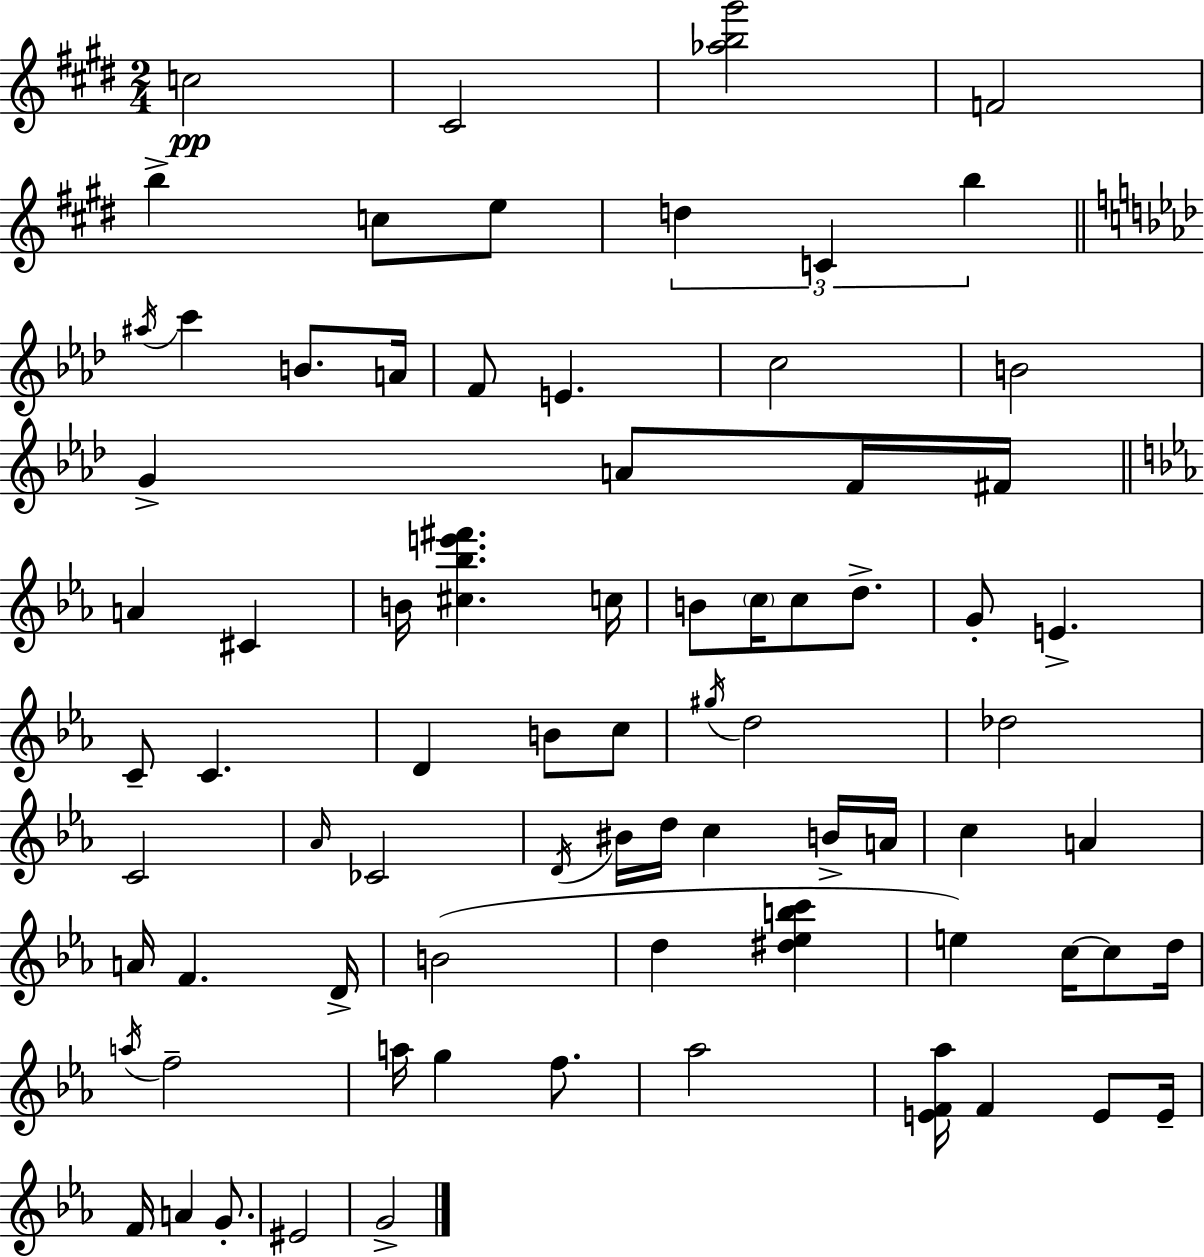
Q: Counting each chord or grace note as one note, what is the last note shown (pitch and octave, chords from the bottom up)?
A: G4